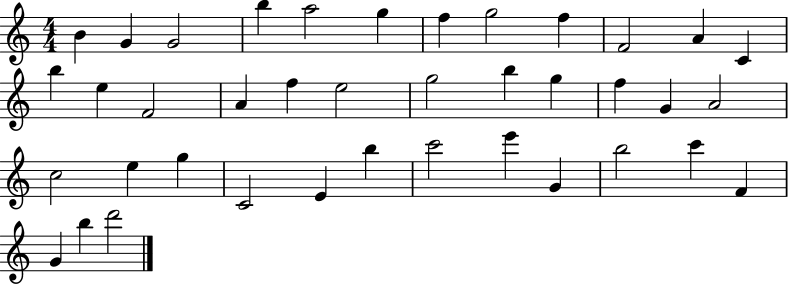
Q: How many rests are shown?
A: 0